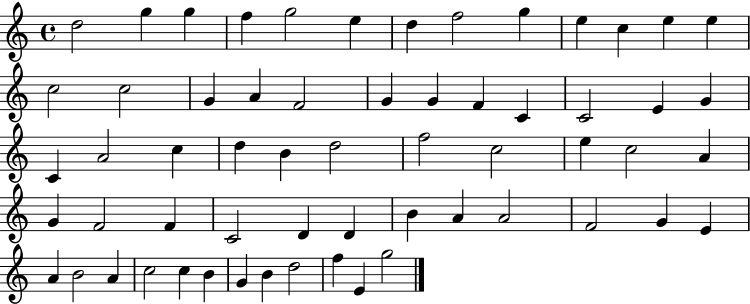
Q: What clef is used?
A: treble